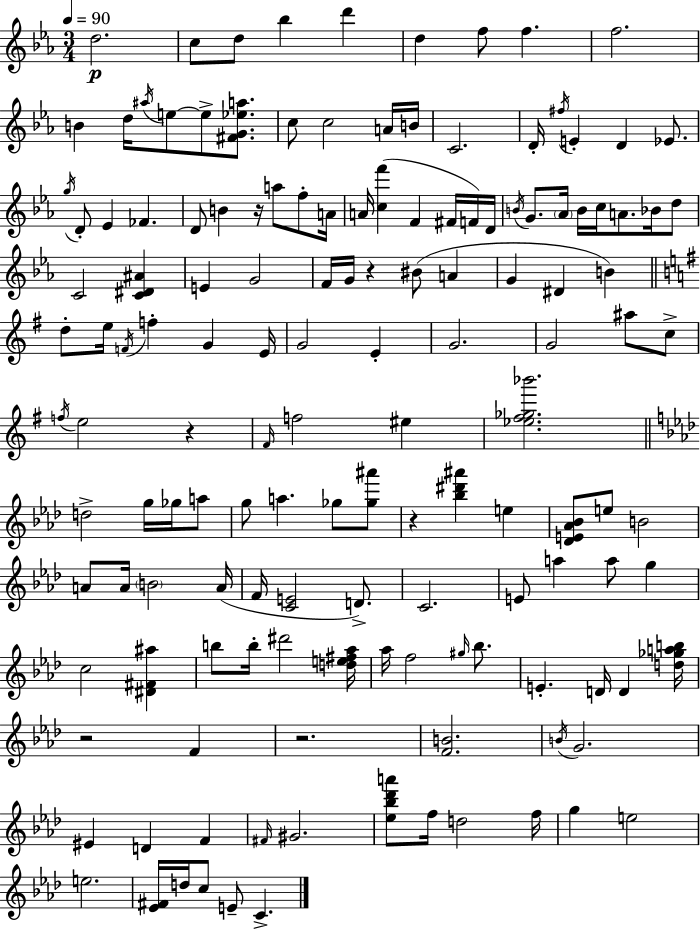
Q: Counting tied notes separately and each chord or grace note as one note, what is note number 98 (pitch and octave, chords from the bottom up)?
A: C4